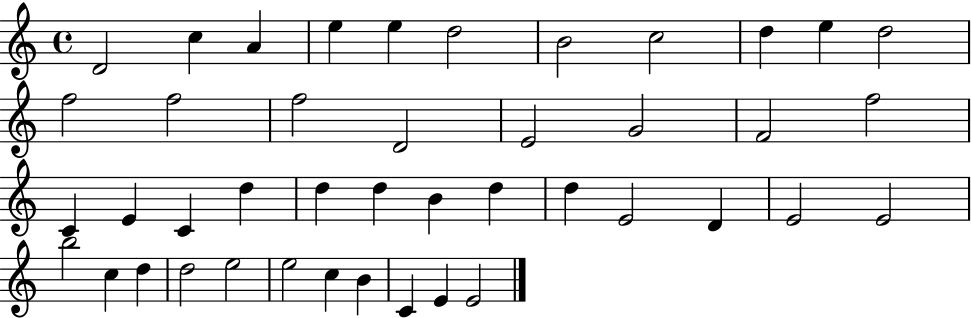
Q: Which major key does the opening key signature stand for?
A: C major